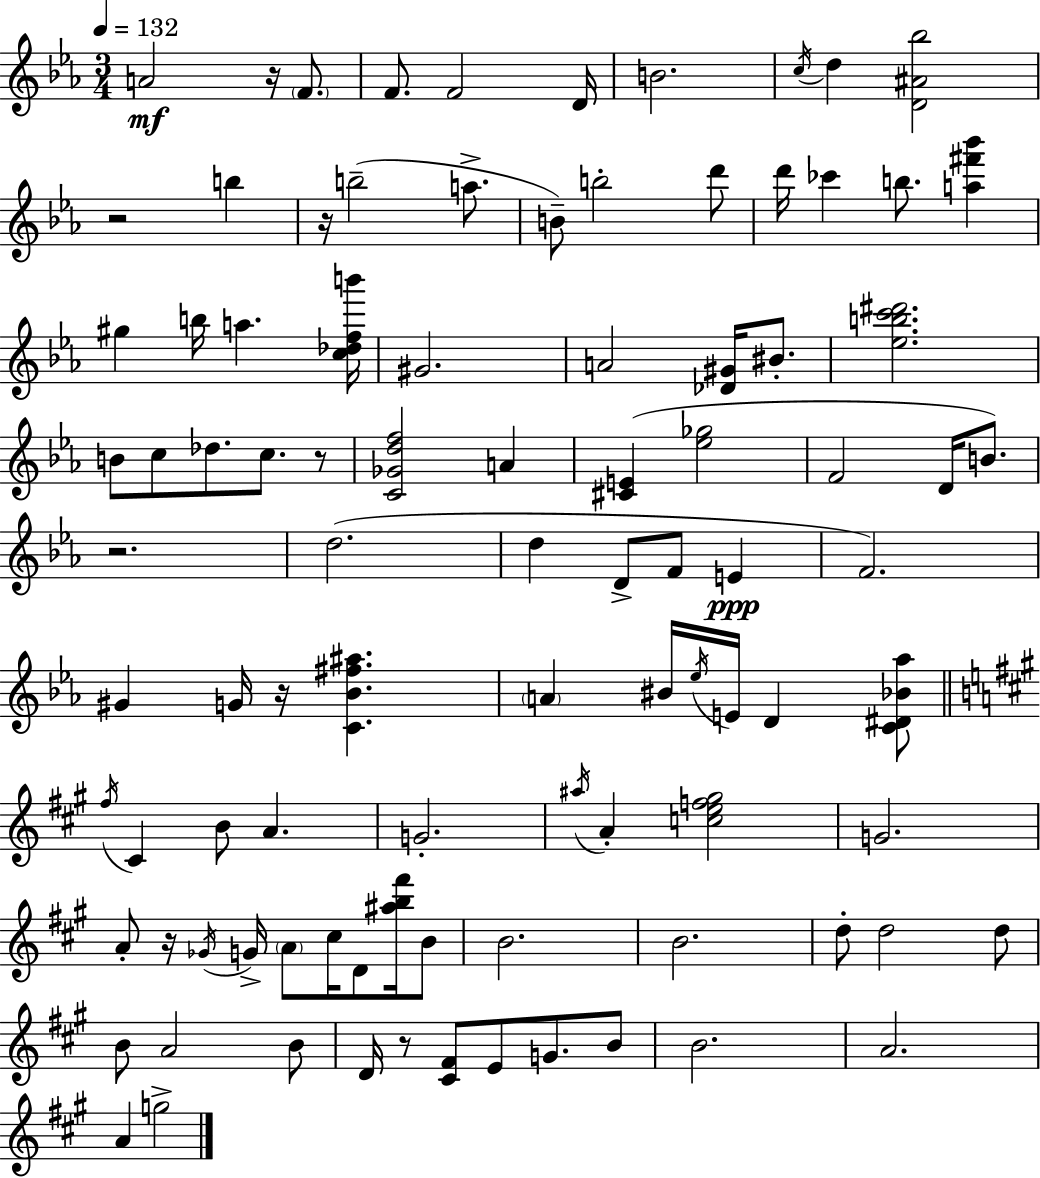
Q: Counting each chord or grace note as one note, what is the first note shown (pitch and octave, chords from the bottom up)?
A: A4